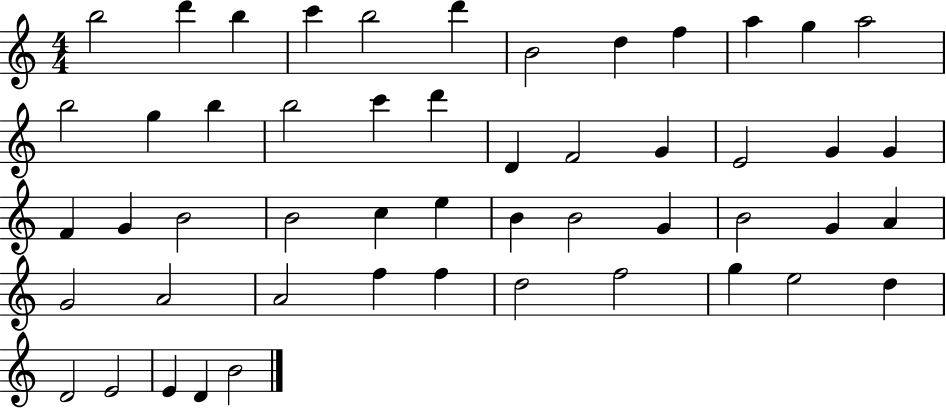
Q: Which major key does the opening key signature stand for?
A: C major